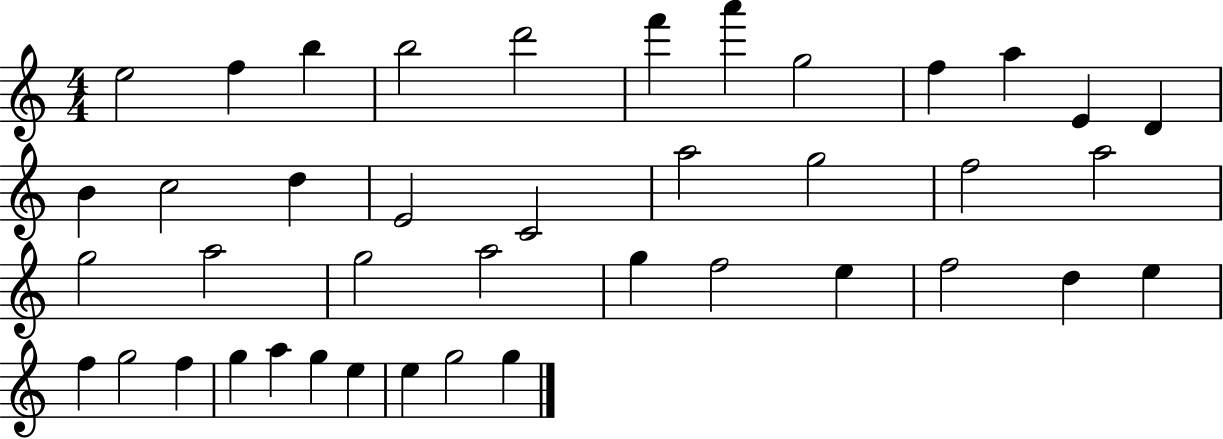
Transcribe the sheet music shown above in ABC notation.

X:1
T:
M:4/4
L:1/8
K:C
e4 f2 b2 | b4 d'4 | f'2 a'2 g4 | f2 a2 E2 D2 |
B2 c4 d2 | E4 C4 | a4 g4 | f4 a4 |
g4 a4 | g4 a4 | g2 f4 e2 | f4 d2 e2 |
f2 g4 f2 | g2 a2 g2 e2 | e2 g4 g2 |]